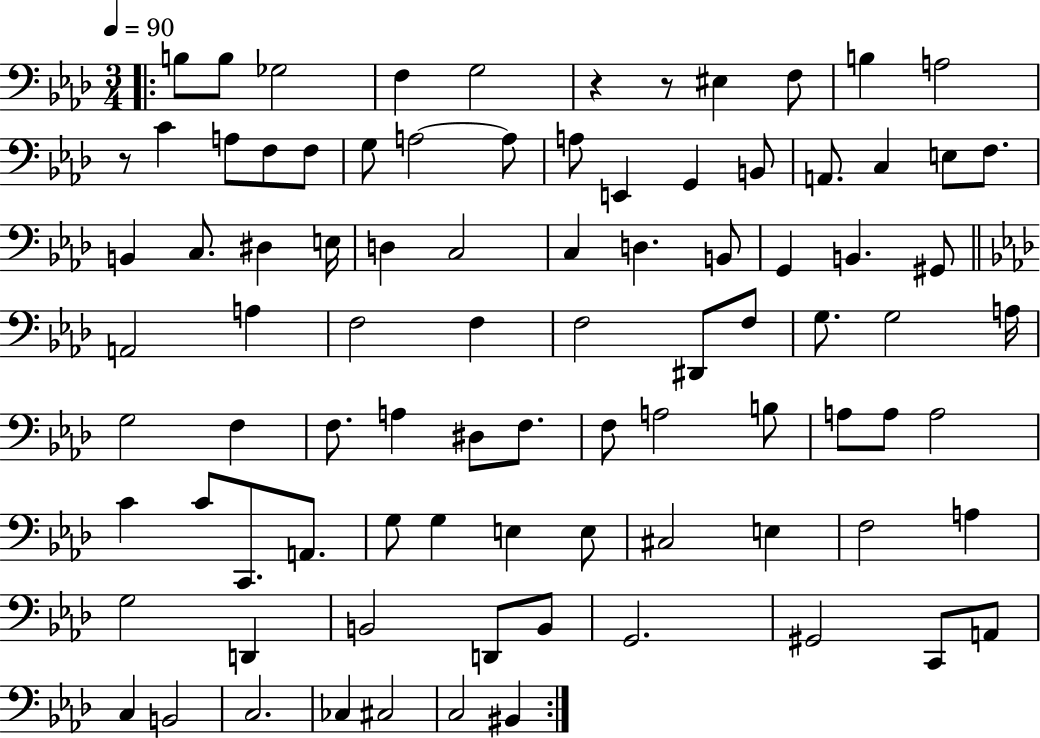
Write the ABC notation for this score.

X:1
T:
M:3/4
L:1/8
Q:1/4=90
K:Ab clef=bass
|: =B, =B, _G,4 | F,2 G,4 | z2 z ^E,2 F, | =B,2 =A,4 |
z C2 =A, F, F, | G, =A,4- =A, | =A, =E,,2 G,,2 =B,, | =A,,3/2 C,2 =E, F,3/2 |
=B,,2 C,3/2 ^D,2 =E,/2 | =D,2 C,4 | C,2 =D,3 =B,, | G,,2 =B,,3 ^G,, ||
K:Ab clef=bass
=A,,4 =A,2 | F,4 F,2 | F,4 ^D,, F, | G,3/2 G,4 =A,/2 |
G,4 F,2 | F,3/2 =A,2 ^D, F,3/2 | F, =A,4 =B, | =A, =A, =A,4 |
C2 C C,,3/2 =A,,3/2 | G, G,2 =E,2 =E, | ^C,4 =E,2 | F,4 =A,2 |
G,4 =D,,2 | =B,,4 =D,, =B,, | G,,6 | ^G,,4 C,, =A,, |
C,2 =B,,4 | C,6 | _C,2 ^C,4 | C,4 ^B,,2 :|